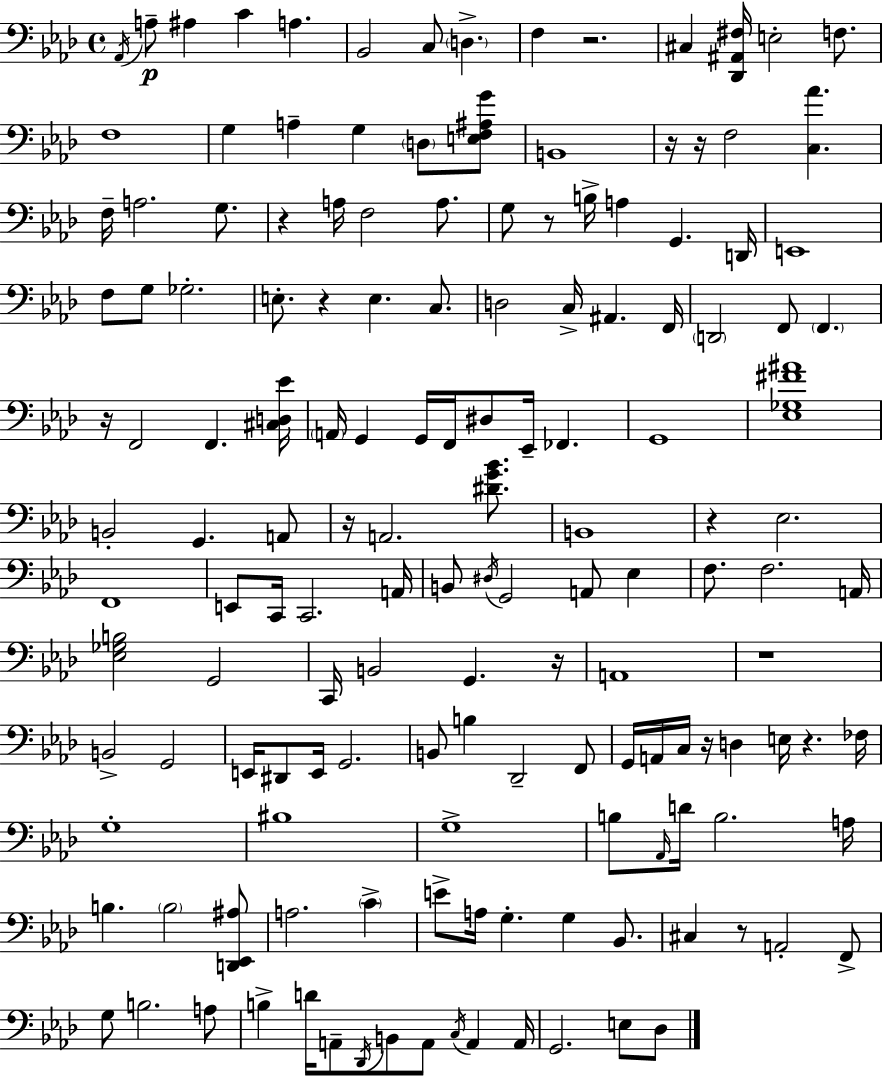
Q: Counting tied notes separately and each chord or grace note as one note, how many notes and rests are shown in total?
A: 151